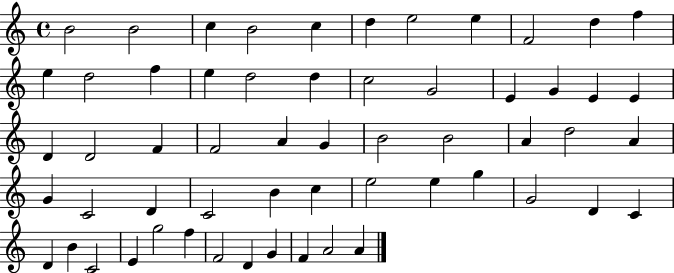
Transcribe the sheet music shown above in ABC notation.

X:1
T:
M:C
L:1/8
K:C
B4 B4 | c2 B4 c2 | d2 e4 e2 | F4 d2 f2 |
e2 d4 f2 | e2 d4 d2 | c4 G4 | E2 G2 E2 E2 |
D2 D4 F2 | F4 A2 G2 | B4 B4 | A2 d4 A2 |
G2 C4 D2 | C4 B2 c2 | e4 e2 g2 | G4 D2 C2 |
D2 B2 C4 | E2 g4 f2 | F4 D2 G2 | F2 A4 A2 |]